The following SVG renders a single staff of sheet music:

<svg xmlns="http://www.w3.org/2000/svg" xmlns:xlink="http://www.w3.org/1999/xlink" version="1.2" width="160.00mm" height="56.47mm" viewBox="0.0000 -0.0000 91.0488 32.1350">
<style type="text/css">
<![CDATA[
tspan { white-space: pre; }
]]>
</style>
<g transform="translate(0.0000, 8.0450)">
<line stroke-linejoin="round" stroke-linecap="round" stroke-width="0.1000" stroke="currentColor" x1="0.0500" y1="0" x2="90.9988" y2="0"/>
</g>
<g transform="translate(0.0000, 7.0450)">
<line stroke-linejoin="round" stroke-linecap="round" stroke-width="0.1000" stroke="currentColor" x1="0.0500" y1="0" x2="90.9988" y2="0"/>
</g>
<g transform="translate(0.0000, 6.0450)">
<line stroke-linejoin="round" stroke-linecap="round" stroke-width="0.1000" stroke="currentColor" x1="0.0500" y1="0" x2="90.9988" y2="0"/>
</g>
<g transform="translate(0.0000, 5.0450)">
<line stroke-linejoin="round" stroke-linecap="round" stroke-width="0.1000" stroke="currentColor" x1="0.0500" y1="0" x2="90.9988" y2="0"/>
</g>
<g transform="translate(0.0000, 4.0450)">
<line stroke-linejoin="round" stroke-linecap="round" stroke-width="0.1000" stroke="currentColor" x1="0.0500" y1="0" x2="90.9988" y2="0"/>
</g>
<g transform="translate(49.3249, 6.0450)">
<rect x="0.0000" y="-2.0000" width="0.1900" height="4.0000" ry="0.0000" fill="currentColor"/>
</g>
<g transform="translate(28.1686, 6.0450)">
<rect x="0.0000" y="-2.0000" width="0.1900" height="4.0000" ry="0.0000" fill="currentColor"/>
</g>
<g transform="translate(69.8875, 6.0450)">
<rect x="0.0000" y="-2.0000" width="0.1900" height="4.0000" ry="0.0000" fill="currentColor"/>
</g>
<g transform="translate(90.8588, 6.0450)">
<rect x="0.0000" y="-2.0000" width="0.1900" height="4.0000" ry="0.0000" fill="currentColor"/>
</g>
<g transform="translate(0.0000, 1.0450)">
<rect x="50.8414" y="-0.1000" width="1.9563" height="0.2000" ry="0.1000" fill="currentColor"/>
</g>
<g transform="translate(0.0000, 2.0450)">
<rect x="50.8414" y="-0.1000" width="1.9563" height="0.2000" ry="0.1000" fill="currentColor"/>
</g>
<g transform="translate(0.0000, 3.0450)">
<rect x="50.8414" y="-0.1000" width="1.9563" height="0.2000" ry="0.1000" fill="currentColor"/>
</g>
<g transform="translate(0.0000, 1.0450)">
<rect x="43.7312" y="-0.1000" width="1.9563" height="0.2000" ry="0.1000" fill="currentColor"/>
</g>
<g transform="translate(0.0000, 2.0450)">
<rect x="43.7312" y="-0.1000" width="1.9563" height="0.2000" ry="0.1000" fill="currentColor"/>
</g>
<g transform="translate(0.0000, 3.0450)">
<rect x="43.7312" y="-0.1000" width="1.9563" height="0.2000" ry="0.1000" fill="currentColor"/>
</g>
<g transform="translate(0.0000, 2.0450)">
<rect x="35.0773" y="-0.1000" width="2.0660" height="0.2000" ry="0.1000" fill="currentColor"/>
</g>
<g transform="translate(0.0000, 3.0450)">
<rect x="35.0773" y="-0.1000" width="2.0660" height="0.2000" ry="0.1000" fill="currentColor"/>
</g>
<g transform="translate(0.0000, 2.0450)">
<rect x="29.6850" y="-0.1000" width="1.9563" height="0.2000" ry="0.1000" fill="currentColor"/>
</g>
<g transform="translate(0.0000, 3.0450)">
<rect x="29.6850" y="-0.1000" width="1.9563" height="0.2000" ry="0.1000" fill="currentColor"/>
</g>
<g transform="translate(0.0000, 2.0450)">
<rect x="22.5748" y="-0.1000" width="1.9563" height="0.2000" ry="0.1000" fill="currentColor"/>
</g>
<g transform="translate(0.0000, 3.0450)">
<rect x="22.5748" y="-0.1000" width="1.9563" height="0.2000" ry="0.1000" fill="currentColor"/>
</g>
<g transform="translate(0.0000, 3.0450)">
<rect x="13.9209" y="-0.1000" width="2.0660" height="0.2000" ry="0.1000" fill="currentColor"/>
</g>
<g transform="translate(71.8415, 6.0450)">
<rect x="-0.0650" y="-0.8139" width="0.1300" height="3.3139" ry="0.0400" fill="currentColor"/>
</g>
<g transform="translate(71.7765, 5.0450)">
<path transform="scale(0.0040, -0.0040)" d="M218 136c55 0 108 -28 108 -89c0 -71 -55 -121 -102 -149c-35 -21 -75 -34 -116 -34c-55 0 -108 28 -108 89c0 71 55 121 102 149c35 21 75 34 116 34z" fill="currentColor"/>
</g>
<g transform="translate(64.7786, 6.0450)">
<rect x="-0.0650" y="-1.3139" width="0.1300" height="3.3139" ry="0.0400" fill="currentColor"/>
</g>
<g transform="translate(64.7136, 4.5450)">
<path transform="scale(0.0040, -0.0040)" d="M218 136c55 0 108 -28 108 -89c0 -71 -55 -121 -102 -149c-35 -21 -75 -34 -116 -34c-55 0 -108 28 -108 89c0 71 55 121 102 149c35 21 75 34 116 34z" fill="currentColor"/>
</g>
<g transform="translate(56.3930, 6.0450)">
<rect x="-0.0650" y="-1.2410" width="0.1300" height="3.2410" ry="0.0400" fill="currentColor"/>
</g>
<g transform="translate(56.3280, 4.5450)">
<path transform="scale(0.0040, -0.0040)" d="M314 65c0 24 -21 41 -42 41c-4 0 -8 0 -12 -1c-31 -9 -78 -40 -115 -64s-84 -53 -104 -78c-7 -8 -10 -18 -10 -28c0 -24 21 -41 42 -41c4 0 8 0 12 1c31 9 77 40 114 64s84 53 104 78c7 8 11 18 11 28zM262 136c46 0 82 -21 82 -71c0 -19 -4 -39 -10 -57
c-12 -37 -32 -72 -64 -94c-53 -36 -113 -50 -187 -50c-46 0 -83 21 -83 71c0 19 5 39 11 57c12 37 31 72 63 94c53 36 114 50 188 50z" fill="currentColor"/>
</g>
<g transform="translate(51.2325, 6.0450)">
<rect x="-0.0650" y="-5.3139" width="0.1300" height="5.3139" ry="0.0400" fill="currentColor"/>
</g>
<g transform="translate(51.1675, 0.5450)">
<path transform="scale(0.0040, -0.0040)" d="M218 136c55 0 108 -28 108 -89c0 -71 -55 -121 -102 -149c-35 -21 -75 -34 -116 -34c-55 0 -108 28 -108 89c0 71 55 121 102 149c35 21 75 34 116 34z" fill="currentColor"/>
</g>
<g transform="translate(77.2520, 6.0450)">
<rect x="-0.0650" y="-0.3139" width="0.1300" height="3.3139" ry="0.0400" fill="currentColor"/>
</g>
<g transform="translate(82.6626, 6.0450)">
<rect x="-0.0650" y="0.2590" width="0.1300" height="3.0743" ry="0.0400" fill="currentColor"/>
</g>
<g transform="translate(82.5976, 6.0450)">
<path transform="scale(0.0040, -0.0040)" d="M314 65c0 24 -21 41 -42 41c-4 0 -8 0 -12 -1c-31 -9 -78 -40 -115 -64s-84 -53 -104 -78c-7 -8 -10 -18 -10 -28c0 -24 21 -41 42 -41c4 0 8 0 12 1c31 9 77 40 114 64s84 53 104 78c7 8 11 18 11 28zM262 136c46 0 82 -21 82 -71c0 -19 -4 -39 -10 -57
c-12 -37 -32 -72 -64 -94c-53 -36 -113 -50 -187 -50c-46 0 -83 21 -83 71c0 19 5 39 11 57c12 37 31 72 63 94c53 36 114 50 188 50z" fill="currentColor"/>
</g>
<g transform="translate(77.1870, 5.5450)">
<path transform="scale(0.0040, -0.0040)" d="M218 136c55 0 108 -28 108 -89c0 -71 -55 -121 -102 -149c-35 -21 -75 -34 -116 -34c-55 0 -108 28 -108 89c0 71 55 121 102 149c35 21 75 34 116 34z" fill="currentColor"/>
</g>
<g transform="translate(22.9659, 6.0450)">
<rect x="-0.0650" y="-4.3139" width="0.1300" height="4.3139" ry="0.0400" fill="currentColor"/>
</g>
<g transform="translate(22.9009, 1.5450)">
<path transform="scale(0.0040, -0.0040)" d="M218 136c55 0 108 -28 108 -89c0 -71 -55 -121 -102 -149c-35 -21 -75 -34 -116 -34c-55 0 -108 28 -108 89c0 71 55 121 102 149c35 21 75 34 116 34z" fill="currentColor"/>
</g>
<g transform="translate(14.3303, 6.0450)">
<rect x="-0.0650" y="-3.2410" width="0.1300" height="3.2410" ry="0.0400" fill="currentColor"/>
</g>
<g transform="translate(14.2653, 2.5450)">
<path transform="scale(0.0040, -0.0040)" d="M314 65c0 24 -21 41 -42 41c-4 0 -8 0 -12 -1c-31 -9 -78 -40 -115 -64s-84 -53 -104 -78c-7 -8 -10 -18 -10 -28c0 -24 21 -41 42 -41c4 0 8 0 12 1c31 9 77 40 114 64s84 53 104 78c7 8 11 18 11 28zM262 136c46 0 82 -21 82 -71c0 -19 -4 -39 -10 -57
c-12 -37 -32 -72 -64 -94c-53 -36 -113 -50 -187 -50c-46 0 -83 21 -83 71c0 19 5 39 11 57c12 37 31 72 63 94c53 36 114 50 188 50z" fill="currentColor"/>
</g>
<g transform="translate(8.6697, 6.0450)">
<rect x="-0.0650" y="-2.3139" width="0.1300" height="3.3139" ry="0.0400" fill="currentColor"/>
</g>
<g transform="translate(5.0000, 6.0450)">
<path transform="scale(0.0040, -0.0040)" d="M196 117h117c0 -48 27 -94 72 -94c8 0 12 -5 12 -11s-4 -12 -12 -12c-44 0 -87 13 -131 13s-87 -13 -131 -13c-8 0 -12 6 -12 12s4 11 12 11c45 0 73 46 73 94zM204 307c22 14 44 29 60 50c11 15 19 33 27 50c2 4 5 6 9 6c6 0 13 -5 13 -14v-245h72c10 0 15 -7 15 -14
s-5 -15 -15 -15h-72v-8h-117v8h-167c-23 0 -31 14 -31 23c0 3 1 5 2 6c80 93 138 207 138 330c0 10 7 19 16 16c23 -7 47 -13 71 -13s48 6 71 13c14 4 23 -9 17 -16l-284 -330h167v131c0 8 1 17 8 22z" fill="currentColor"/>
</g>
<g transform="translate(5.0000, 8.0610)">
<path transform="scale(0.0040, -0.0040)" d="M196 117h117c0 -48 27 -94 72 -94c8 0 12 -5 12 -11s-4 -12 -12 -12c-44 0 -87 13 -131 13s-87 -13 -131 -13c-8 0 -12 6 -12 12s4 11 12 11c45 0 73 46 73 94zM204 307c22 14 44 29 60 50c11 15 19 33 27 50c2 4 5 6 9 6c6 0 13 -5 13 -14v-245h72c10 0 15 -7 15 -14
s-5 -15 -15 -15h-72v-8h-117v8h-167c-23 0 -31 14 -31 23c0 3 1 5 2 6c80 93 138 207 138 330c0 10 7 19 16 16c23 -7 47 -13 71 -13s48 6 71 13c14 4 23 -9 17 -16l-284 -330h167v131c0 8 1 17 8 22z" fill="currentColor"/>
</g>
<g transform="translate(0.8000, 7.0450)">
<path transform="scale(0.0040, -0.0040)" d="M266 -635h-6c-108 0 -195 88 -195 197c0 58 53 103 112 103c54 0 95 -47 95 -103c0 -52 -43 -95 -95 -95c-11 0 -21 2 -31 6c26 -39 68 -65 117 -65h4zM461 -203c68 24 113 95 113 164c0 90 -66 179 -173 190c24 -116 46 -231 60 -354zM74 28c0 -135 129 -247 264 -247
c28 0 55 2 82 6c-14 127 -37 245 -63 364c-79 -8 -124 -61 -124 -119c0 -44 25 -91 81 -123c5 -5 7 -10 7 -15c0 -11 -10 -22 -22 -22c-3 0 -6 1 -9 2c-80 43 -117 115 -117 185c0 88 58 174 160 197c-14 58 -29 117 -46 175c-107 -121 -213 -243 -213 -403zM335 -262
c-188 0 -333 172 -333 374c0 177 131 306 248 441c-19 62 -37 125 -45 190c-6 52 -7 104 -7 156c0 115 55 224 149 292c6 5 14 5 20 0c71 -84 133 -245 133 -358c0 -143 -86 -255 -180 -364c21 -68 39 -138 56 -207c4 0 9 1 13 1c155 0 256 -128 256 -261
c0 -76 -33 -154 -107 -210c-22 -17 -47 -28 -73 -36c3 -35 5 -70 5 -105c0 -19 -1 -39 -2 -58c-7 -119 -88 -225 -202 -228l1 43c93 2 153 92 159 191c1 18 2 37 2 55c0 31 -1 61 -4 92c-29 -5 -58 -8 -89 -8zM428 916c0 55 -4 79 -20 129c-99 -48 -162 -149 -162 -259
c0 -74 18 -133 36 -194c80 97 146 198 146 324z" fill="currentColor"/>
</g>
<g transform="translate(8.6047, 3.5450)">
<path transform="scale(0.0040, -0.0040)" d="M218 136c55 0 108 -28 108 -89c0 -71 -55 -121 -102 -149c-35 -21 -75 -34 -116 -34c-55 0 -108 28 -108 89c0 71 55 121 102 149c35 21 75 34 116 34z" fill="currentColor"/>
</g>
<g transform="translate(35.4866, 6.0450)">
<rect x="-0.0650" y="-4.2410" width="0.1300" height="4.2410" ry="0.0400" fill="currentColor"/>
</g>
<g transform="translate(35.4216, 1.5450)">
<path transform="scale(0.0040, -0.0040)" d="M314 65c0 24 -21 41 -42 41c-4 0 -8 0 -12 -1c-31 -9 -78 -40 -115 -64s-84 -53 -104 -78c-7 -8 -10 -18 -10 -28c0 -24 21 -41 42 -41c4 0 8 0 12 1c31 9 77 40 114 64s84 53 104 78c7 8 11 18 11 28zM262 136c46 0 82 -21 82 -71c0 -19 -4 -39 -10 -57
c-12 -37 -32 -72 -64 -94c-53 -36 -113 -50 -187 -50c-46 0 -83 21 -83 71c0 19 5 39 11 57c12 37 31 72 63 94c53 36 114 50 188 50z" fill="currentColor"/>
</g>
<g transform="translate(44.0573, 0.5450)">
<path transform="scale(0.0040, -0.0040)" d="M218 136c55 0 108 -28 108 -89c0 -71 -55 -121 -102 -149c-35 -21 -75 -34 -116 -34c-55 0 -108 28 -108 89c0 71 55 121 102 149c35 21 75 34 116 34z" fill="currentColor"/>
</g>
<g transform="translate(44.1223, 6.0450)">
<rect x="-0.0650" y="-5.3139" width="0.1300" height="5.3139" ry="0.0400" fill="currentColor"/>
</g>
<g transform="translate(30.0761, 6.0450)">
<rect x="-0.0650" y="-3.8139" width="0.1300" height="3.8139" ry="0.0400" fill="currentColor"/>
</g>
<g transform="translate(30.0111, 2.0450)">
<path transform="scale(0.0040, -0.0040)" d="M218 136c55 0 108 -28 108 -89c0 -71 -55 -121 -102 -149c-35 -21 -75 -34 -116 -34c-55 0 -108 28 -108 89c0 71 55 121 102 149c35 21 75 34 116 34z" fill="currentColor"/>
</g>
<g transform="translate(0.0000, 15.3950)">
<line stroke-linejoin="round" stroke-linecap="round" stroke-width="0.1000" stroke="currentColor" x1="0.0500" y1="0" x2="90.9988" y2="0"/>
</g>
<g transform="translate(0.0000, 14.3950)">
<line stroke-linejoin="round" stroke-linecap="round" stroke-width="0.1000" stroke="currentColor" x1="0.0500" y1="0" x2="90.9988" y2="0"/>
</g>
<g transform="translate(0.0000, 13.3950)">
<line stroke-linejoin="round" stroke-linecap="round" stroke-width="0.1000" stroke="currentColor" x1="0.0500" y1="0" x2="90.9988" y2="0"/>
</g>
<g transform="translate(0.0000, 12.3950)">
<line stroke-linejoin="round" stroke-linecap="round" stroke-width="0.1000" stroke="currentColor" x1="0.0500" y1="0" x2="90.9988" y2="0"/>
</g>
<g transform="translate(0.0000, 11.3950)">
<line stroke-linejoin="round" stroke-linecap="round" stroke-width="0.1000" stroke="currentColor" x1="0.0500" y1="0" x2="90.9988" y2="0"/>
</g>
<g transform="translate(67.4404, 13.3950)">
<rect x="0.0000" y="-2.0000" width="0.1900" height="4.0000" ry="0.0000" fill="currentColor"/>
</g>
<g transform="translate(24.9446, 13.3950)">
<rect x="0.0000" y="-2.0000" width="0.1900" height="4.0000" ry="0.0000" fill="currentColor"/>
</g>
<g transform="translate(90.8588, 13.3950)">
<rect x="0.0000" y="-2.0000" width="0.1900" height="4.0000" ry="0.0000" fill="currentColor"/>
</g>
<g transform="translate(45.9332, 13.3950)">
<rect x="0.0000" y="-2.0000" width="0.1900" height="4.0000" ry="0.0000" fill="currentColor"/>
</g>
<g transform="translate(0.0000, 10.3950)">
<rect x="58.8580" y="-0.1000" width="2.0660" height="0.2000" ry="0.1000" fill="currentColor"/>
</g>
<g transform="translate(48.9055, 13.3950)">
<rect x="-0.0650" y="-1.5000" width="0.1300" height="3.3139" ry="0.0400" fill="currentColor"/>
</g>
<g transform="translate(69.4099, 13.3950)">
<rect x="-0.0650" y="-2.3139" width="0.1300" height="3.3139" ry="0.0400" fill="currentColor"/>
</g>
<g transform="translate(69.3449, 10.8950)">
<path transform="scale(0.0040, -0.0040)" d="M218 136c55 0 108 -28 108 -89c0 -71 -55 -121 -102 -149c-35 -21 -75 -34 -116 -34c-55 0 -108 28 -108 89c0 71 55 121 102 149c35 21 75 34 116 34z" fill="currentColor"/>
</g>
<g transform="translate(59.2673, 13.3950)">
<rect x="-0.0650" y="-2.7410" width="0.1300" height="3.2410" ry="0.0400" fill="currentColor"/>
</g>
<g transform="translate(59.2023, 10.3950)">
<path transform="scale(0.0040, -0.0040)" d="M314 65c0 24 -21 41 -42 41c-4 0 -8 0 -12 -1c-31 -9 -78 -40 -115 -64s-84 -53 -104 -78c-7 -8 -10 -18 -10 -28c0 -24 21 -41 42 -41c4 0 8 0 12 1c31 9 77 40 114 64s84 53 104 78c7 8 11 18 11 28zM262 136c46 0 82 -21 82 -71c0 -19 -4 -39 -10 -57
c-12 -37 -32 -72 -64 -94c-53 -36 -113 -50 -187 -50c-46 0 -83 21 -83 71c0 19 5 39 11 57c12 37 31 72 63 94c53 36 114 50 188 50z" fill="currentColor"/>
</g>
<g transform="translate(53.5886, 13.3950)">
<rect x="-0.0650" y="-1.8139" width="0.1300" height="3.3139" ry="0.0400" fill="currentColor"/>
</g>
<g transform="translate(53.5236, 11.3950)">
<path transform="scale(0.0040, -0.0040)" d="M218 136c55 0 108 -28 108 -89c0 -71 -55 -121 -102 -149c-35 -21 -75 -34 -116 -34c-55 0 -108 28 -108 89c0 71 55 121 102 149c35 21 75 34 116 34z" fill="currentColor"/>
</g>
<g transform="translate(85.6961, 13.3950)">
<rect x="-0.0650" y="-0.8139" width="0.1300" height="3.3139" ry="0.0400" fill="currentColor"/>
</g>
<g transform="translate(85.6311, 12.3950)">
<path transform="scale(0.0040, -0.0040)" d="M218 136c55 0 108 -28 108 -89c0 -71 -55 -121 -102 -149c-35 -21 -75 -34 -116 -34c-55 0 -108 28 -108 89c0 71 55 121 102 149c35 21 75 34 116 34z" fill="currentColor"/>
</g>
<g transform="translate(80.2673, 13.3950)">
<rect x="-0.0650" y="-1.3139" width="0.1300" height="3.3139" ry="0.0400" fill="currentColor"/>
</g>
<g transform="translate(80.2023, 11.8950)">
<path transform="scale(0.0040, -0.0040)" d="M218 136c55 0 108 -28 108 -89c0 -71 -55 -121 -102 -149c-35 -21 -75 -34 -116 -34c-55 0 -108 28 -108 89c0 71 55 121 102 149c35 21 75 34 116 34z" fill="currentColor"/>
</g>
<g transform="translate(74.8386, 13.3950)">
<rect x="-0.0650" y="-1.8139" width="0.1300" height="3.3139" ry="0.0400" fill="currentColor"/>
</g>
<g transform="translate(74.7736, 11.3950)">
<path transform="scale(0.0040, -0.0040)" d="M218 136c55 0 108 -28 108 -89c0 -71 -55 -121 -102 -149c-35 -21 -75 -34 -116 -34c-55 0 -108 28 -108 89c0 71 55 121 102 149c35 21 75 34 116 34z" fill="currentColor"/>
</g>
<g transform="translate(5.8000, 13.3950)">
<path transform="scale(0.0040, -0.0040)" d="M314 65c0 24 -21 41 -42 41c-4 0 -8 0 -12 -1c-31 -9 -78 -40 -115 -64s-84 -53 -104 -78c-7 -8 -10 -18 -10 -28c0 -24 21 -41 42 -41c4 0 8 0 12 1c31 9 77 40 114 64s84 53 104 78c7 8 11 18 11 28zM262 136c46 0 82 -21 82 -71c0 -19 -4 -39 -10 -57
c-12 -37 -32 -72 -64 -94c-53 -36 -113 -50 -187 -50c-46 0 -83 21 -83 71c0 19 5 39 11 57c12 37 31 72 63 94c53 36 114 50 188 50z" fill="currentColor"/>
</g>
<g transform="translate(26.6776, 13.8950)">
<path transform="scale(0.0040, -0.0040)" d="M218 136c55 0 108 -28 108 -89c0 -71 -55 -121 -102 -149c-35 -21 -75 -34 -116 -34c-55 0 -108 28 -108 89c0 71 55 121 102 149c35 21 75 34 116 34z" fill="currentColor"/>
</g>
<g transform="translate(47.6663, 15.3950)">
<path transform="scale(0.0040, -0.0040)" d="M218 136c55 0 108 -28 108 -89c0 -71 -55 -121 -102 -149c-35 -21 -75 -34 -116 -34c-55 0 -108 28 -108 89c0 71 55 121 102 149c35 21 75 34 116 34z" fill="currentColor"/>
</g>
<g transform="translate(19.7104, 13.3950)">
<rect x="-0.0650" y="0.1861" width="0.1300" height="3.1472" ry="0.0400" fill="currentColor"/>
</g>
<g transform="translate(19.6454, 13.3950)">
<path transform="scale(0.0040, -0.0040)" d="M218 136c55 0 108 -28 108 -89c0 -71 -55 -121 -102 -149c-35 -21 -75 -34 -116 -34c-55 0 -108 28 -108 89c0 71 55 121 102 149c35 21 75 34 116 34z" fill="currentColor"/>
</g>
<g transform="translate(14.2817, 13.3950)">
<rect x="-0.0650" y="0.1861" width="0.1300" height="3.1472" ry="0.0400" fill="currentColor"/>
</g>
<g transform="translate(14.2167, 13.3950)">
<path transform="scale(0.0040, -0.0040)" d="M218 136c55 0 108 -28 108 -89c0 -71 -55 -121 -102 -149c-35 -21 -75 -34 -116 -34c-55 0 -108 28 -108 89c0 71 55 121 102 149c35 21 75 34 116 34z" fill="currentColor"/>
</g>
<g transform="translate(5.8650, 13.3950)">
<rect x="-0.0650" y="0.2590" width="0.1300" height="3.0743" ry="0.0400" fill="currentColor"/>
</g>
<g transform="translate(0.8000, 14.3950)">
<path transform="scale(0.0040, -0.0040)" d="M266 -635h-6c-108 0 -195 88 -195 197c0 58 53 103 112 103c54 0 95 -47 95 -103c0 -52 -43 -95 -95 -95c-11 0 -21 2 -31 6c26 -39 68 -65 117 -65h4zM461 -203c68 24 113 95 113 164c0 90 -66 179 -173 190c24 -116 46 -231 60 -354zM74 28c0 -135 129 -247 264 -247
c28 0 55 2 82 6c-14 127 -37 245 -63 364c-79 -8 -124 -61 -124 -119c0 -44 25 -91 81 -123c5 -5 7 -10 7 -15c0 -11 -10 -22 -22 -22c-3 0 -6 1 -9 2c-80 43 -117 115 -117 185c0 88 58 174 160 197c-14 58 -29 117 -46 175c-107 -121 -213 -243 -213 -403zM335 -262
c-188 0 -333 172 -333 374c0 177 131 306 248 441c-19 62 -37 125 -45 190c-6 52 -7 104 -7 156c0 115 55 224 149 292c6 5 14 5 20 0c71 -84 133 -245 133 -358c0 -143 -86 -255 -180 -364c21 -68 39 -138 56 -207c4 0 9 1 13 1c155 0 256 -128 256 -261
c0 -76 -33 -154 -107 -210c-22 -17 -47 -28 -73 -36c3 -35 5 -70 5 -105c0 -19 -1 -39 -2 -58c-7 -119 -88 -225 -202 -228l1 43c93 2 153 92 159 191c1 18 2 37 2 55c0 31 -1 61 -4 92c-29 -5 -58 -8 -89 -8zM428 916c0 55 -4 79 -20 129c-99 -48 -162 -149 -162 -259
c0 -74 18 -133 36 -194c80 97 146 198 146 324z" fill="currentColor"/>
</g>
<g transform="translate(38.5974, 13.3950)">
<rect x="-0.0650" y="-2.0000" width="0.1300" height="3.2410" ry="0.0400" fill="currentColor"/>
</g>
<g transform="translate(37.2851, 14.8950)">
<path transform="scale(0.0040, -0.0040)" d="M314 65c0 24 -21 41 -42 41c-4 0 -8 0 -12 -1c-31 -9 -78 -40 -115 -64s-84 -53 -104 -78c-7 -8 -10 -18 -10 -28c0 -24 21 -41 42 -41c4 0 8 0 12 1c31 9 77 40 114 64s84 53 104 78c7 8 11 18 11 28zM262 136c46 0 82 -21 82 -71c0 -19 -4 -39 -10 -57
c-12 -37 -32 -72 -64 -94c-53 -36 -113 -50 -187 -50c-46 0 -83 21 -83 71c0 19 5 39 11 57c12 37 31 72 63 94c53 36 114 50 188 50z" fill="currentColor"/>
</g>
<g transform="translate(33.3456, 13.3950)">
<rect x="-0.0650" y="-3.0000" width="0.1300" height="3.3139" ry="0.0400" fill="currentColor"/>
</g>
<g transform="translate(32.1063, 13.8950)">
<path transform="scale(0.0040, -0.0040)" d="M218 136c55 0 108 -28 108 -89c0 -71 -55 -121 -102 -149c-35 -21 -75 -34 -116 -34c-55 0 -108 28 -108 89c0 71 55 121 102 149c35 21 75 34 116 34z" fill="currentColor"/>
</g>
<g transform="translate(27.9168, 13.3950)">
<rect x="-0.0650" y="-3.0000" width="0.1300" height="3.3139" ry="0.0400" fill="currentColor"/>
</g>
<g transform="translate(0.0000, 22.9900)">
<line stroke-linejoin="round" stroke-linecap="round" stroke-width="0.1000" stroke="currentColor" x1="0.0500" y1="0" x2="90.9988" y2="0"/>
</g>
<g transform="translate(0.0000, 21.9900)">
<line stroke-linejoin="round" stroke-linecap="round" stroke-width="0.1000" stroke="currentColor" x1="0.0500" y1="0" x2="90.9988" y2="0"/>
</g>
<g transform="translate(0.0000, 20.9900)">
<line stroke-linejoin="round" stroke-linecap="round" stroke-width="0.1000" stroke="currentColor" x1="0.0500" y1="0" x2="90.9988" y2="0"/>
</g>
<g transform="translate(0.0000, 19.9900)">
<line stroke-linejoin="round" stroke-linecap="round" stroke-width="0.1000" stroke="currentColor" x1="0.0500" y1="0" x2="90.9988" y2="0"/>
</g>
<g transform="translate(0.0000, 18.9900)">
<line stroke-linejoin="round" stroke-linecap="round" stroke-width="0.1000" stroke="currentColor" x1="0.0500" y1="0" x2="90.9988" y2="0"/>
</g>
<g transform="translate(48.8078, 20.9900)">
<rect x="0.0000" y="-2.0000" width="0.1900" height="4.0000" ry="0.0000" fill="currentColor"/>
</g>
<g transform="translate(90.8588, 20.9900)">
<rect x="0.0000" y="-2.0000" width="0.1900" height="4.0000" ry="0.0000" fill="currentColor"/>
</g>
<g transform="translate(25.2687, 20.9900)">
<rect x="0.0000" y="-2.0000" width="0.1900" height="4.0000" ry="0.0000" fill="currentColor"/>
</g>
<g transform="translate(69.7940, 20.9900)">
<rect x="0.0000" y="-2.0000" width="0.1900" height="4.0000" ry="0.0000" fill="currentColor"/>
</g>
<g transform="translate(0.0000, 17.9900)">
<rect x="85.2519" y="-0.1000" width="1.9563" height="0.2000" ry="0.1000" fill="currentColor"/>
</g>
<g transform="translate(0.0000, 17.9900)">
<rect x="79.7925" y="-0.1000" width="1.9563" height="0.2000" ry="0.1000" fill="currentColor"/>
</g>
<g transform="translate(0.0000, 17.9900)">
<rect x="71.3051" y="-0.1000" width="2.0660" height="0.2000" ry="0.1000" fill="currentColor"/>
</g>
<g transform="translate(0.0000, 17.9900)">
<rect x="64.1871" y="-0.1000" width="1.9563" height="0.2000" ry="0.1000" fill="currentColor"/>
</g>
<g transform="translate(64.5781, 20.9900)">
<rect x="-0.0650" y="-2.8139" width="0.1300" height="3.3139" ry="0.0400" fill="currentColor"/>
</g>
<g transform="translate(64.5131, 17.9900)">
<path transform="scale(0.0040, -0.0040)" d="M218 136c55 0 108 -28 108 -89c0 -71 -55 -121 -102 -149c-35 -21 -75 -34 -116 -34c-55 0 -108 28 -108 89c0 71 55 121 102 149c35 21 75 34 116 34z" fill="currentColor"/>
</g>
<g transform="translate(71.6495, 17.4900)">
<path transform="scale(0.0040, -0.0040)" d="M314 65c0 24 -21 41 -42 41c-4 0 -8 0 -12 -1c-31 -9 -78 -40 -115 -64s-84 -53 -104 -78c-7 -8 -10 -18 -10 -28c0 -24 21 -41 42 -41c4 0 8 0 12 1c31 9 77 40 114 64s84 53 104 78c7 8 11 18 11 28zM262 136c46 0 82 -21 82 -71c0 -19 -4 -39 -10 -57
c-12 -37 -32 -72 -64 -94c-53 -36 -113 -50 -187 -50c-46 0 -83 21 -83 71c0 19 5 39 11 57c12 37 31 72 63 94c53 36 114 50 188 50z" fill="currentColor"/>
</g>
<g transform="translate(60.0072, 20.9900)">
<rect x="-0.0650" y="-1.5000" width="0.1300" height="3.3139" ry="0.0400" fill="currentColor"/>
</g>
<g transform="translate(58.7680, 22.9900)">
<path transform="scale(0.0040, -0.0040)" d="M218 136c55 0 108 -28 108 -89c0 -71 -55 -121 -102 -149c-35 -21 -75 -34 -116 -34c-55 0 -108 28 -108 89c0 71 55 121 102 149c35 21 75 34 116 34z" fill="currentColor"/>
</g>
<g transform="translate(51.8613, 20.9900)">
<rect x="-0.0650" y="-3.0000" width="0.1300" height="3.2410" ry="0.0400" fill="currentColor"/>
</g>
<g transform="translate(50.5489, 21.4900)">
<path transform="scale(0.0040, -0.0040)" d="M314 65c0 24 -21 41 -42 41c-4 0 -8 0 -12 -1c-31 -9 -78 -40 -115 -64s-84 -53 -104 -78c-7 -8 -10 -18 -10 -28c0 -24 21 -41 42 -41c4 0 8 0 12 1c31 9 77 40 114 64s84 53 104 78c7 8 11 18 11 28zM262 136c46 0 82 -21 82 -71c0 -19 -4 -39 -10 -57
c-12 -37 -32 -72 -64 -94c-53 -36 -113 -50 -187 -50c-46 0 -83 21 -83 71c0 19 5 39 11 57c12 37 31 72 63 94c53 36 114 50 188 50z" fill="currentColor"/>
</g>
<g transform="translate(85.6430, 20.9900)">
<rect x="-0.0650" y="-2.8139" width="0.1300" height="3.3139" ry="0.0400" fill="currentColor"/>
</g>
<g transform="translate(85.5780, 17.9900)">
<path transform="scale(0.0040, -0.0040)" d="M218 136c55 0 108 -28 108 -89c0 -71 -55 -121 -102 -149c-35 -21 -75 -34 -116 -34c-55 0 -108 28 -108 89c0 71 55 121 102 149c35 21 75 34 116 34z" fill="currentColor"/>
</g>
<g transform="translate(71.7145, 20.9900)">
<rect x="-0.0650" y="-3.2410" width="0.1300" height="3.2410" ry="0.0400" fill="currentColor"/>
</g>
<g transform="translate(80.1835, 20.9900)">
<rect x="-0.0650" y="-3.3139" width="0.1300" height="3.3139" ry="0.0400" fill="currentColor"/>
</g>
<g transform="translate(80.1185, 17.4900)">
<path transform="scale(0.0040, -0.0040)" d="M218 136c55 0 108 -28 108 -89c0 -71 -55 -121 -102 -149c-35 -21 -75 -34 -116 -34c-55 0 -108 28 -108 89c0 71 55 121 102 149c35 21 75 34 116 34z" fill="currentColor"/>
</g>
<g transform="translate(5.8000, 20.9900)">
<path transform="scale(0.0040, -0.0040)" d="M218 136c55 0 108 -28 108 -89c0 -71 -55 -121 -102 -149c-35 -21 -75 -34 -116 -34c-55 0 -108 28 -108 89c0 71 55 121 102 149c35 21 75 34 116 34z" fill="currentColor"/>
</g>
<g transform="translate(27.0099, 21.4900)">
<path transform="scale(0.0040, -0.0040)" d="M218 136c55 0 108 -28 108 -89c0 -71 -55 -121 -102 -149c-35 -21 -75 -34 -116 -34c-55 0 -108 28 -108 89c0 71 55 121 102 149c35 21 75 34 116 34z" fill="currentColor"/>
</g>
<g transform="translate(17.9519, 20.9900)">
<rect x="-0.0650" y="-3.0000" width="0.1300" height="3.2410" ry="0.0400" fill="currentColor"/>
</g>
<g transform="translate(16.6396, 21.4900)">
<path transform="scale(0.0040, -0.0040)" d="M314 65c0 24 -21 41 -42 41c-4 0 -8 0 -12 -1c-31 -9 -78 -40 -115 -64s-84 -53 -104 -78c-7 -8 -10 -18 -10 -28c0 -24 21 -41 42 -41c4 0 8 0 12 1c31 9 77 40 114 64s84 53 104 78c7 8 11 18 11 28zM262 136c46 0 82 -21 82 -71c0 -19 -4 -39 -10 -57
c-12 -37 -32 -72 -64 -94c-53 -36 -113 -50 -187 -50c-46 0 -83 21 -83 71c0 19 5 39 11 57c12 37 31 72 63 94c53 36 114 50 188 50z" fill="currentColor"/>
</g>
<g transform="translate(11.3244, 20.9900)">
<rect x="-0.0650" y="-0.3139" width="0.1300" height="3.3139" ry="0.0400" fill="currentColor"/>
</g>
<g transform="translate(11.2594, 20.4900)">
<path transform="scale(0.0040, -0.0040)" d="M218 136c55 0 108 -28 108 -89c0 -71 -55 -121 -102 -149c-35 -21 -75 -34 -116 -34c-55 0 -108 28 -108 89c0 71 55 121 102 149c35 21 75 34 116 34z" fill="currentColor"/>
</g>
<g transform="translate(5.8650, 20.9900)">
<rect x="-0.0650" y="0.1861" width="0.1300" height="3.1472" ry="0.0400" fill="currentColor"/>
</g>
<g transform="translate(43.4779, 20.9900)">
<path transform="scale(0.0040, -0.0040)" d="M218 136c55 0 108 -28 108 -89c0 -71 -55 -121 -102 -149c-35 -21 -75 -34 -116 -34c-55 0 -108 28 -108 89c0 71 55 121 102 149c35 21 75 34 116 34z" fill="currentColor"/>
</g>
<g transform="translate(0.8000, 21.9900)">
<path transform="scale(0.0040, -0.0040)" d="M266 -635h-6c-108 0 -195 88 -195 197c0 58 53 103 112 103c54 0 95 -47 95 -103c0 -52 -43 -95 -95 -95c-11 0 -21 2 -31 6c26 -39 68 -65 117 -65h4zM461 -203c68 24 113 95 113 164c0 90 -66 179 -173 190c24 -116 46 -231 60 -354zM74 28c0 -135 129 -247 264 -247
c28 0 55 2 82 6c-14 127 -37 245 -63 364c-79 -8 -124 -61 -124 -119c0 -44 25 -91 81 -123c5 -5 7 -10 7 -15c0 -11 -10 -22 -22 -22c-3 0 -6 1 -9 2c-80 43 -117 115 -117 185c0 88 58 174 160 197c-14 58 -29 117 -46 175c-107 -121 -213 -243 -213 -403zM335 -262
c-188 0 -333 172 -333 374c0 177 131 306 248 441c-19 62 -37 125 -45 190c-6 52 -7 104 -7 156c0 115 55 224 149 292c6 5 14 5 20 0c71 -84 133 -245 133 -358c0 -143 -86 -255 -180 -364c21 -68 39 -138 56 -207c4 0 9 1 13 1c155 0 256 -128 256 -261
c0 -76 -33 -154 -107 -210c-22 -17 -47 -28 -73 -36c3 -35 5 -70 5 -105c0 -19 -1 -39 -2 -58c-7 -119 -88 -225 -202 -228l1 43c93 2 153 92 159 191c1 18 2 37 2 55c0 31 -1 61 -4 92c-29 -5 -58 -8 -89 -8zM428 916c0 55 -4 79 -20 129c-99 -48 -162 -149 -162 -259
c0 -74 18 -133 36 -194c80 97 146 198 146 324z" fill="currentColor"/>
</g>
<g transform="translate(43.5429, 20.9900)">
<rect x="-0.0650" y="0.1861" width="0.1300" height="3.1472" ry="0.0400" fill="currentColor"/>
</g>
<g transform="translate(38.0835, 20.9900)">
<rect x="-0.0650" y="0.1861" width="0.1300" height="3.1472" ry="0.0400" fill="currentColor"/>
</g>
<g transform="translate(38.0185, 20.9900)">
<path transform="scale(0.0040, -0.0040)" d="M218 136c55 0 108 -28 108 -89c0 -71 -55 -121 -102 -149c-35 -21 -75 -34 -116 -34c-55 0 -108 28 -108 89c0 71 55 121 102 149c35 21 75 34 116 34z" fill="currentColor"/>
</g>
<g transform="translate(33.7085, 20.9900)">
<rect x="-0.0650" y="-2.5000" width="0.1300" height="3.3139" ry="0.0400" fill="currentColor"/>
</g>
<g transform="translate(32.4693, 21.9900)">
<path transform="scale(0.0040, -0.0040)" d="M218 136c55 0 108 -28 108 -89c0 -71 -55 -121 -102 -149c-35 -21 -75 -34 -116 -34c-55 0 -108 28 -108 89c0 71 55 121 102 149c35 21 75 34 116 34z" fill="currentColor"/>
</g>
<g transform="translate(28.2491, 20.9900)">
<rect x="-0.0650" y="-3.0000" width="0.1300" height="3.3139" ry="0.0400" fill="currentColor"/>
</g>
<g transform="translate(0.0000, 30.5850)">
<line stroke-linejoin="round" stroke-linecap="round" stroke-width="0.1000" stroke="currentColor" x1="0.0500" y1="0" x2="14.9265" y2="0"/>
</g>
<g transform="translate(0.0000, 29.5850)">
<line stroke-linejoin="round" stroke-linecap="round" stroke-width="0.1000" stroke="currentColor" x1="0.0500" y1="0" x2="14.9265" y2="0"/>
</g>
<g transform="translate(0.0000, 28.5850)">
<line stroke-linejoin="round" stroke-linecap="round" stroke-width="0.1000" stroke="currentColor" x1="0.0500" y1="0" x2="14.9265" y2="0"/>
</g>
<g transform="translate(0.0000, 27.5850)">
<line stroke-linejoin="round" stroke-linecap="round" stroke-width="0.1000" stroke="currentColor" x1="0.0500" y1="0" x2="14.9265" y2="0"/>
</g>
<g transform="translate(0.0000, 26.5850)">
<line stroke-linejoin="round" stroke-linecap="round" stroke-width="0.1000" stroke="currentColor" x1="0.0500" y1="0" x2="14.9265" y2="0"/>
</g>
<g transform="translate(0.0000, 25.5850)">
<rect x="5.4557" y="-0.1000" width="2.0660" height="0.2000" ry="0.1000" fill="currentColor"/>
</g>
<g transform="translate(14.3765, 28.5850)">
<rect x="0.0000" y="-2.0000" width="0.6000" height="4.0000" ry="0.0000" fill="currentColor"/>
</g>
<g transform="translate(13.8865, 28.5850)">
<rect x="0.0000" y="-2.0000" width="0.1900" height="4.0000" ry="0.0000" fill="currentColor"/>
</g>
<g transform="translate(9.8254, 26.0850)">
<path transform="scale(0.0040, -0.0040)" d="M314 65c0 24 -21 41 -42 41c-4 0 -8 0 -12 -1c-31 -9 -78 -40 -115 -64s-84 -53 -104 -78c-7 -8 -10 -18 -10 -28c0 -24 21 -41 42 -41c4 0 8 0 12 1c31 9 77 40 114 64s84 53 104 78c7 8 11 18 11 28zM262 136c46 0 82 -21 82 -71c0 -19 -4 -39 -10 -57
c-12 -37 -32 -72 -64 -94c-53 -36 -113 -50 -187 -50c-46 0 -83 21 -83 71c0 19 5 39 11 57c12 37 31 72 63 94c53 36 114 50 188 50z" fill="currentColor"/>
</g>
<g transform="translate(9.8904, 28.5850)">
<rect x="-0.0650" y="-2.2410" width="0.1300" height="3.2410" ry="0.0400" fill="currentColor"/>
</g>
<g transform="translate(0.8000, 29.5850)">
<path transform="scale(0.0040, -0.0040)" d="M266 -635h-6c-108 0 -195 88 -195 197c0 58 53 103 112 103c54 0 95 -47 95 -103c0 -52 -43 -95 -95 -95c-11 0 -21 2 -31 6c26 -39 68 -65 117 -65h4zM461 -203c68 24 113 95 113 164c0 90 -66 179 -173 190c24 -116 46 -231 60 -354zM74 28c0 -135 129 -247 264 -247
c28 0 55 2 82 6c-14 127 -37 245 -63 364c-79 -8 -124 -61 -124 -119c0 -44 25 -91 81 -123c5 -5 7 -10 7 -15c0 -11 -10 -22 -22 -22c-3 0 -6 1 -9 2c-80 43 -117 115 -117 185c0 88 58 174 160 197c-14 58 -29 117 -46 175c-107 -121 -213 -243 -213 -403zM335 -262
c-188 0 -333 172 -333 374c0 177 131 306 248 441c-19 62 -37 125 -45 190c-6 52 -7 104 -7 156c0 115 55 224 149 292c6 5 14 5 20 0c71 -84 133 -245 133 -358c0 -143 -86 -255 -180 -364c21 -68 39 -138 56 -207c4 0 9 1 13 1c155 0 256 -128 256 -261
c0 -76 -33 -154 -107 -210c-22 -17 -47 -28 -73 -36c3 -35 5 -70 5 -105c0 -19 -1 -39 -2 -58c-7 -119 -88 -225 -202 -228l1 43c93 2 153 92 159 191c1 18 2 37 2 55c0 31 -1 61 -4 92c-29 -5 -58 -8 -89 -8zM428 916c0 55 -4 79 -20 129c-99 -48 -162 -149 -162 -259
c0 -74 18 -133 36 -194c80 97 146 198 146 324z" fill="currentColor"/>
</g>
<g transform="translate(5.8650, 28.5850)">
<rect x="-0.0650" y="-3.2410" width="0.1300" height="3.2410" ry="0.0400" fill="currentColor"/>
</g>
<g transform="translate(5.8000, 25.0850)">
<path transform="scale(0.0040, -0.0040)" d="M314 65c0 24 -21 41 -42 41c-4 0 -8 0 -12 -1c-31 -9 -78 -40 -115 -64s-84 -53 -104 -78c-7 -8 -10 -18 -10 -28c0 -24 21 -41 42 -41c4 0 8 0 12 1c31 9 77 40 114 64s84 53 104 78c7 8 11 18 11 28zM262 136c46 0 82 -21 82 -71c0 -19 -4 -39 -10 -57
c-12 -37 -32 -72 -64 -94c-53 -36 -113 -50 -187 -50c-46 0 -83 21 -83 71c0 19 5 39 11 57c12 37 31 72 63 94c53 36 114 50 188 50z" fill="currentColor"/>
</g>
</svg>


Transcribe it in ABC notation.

X:1
T:
M:4/4
L:1/8
K:C
g2 b4 d'2 | c'2 d'4 f'2 | f'2 e4 e2 | d2 c2 B4 |
B4 B2 B2 | A2 A2 F4 | E2 f2 a4 | g2 f2 e2 d2 |
B2 c2 A4 | A2 G2 B2 B2 | A4 E2 a2 | b4 b2 a2 |
b4 g4 |]